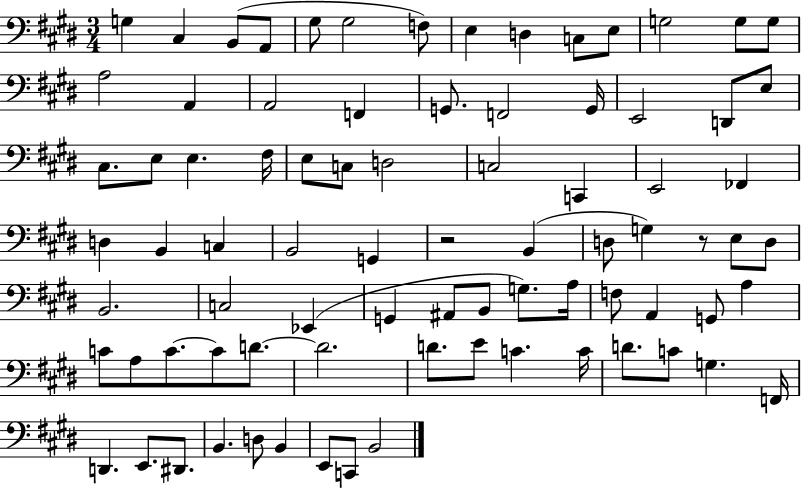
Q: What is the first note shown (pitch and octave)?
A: G3